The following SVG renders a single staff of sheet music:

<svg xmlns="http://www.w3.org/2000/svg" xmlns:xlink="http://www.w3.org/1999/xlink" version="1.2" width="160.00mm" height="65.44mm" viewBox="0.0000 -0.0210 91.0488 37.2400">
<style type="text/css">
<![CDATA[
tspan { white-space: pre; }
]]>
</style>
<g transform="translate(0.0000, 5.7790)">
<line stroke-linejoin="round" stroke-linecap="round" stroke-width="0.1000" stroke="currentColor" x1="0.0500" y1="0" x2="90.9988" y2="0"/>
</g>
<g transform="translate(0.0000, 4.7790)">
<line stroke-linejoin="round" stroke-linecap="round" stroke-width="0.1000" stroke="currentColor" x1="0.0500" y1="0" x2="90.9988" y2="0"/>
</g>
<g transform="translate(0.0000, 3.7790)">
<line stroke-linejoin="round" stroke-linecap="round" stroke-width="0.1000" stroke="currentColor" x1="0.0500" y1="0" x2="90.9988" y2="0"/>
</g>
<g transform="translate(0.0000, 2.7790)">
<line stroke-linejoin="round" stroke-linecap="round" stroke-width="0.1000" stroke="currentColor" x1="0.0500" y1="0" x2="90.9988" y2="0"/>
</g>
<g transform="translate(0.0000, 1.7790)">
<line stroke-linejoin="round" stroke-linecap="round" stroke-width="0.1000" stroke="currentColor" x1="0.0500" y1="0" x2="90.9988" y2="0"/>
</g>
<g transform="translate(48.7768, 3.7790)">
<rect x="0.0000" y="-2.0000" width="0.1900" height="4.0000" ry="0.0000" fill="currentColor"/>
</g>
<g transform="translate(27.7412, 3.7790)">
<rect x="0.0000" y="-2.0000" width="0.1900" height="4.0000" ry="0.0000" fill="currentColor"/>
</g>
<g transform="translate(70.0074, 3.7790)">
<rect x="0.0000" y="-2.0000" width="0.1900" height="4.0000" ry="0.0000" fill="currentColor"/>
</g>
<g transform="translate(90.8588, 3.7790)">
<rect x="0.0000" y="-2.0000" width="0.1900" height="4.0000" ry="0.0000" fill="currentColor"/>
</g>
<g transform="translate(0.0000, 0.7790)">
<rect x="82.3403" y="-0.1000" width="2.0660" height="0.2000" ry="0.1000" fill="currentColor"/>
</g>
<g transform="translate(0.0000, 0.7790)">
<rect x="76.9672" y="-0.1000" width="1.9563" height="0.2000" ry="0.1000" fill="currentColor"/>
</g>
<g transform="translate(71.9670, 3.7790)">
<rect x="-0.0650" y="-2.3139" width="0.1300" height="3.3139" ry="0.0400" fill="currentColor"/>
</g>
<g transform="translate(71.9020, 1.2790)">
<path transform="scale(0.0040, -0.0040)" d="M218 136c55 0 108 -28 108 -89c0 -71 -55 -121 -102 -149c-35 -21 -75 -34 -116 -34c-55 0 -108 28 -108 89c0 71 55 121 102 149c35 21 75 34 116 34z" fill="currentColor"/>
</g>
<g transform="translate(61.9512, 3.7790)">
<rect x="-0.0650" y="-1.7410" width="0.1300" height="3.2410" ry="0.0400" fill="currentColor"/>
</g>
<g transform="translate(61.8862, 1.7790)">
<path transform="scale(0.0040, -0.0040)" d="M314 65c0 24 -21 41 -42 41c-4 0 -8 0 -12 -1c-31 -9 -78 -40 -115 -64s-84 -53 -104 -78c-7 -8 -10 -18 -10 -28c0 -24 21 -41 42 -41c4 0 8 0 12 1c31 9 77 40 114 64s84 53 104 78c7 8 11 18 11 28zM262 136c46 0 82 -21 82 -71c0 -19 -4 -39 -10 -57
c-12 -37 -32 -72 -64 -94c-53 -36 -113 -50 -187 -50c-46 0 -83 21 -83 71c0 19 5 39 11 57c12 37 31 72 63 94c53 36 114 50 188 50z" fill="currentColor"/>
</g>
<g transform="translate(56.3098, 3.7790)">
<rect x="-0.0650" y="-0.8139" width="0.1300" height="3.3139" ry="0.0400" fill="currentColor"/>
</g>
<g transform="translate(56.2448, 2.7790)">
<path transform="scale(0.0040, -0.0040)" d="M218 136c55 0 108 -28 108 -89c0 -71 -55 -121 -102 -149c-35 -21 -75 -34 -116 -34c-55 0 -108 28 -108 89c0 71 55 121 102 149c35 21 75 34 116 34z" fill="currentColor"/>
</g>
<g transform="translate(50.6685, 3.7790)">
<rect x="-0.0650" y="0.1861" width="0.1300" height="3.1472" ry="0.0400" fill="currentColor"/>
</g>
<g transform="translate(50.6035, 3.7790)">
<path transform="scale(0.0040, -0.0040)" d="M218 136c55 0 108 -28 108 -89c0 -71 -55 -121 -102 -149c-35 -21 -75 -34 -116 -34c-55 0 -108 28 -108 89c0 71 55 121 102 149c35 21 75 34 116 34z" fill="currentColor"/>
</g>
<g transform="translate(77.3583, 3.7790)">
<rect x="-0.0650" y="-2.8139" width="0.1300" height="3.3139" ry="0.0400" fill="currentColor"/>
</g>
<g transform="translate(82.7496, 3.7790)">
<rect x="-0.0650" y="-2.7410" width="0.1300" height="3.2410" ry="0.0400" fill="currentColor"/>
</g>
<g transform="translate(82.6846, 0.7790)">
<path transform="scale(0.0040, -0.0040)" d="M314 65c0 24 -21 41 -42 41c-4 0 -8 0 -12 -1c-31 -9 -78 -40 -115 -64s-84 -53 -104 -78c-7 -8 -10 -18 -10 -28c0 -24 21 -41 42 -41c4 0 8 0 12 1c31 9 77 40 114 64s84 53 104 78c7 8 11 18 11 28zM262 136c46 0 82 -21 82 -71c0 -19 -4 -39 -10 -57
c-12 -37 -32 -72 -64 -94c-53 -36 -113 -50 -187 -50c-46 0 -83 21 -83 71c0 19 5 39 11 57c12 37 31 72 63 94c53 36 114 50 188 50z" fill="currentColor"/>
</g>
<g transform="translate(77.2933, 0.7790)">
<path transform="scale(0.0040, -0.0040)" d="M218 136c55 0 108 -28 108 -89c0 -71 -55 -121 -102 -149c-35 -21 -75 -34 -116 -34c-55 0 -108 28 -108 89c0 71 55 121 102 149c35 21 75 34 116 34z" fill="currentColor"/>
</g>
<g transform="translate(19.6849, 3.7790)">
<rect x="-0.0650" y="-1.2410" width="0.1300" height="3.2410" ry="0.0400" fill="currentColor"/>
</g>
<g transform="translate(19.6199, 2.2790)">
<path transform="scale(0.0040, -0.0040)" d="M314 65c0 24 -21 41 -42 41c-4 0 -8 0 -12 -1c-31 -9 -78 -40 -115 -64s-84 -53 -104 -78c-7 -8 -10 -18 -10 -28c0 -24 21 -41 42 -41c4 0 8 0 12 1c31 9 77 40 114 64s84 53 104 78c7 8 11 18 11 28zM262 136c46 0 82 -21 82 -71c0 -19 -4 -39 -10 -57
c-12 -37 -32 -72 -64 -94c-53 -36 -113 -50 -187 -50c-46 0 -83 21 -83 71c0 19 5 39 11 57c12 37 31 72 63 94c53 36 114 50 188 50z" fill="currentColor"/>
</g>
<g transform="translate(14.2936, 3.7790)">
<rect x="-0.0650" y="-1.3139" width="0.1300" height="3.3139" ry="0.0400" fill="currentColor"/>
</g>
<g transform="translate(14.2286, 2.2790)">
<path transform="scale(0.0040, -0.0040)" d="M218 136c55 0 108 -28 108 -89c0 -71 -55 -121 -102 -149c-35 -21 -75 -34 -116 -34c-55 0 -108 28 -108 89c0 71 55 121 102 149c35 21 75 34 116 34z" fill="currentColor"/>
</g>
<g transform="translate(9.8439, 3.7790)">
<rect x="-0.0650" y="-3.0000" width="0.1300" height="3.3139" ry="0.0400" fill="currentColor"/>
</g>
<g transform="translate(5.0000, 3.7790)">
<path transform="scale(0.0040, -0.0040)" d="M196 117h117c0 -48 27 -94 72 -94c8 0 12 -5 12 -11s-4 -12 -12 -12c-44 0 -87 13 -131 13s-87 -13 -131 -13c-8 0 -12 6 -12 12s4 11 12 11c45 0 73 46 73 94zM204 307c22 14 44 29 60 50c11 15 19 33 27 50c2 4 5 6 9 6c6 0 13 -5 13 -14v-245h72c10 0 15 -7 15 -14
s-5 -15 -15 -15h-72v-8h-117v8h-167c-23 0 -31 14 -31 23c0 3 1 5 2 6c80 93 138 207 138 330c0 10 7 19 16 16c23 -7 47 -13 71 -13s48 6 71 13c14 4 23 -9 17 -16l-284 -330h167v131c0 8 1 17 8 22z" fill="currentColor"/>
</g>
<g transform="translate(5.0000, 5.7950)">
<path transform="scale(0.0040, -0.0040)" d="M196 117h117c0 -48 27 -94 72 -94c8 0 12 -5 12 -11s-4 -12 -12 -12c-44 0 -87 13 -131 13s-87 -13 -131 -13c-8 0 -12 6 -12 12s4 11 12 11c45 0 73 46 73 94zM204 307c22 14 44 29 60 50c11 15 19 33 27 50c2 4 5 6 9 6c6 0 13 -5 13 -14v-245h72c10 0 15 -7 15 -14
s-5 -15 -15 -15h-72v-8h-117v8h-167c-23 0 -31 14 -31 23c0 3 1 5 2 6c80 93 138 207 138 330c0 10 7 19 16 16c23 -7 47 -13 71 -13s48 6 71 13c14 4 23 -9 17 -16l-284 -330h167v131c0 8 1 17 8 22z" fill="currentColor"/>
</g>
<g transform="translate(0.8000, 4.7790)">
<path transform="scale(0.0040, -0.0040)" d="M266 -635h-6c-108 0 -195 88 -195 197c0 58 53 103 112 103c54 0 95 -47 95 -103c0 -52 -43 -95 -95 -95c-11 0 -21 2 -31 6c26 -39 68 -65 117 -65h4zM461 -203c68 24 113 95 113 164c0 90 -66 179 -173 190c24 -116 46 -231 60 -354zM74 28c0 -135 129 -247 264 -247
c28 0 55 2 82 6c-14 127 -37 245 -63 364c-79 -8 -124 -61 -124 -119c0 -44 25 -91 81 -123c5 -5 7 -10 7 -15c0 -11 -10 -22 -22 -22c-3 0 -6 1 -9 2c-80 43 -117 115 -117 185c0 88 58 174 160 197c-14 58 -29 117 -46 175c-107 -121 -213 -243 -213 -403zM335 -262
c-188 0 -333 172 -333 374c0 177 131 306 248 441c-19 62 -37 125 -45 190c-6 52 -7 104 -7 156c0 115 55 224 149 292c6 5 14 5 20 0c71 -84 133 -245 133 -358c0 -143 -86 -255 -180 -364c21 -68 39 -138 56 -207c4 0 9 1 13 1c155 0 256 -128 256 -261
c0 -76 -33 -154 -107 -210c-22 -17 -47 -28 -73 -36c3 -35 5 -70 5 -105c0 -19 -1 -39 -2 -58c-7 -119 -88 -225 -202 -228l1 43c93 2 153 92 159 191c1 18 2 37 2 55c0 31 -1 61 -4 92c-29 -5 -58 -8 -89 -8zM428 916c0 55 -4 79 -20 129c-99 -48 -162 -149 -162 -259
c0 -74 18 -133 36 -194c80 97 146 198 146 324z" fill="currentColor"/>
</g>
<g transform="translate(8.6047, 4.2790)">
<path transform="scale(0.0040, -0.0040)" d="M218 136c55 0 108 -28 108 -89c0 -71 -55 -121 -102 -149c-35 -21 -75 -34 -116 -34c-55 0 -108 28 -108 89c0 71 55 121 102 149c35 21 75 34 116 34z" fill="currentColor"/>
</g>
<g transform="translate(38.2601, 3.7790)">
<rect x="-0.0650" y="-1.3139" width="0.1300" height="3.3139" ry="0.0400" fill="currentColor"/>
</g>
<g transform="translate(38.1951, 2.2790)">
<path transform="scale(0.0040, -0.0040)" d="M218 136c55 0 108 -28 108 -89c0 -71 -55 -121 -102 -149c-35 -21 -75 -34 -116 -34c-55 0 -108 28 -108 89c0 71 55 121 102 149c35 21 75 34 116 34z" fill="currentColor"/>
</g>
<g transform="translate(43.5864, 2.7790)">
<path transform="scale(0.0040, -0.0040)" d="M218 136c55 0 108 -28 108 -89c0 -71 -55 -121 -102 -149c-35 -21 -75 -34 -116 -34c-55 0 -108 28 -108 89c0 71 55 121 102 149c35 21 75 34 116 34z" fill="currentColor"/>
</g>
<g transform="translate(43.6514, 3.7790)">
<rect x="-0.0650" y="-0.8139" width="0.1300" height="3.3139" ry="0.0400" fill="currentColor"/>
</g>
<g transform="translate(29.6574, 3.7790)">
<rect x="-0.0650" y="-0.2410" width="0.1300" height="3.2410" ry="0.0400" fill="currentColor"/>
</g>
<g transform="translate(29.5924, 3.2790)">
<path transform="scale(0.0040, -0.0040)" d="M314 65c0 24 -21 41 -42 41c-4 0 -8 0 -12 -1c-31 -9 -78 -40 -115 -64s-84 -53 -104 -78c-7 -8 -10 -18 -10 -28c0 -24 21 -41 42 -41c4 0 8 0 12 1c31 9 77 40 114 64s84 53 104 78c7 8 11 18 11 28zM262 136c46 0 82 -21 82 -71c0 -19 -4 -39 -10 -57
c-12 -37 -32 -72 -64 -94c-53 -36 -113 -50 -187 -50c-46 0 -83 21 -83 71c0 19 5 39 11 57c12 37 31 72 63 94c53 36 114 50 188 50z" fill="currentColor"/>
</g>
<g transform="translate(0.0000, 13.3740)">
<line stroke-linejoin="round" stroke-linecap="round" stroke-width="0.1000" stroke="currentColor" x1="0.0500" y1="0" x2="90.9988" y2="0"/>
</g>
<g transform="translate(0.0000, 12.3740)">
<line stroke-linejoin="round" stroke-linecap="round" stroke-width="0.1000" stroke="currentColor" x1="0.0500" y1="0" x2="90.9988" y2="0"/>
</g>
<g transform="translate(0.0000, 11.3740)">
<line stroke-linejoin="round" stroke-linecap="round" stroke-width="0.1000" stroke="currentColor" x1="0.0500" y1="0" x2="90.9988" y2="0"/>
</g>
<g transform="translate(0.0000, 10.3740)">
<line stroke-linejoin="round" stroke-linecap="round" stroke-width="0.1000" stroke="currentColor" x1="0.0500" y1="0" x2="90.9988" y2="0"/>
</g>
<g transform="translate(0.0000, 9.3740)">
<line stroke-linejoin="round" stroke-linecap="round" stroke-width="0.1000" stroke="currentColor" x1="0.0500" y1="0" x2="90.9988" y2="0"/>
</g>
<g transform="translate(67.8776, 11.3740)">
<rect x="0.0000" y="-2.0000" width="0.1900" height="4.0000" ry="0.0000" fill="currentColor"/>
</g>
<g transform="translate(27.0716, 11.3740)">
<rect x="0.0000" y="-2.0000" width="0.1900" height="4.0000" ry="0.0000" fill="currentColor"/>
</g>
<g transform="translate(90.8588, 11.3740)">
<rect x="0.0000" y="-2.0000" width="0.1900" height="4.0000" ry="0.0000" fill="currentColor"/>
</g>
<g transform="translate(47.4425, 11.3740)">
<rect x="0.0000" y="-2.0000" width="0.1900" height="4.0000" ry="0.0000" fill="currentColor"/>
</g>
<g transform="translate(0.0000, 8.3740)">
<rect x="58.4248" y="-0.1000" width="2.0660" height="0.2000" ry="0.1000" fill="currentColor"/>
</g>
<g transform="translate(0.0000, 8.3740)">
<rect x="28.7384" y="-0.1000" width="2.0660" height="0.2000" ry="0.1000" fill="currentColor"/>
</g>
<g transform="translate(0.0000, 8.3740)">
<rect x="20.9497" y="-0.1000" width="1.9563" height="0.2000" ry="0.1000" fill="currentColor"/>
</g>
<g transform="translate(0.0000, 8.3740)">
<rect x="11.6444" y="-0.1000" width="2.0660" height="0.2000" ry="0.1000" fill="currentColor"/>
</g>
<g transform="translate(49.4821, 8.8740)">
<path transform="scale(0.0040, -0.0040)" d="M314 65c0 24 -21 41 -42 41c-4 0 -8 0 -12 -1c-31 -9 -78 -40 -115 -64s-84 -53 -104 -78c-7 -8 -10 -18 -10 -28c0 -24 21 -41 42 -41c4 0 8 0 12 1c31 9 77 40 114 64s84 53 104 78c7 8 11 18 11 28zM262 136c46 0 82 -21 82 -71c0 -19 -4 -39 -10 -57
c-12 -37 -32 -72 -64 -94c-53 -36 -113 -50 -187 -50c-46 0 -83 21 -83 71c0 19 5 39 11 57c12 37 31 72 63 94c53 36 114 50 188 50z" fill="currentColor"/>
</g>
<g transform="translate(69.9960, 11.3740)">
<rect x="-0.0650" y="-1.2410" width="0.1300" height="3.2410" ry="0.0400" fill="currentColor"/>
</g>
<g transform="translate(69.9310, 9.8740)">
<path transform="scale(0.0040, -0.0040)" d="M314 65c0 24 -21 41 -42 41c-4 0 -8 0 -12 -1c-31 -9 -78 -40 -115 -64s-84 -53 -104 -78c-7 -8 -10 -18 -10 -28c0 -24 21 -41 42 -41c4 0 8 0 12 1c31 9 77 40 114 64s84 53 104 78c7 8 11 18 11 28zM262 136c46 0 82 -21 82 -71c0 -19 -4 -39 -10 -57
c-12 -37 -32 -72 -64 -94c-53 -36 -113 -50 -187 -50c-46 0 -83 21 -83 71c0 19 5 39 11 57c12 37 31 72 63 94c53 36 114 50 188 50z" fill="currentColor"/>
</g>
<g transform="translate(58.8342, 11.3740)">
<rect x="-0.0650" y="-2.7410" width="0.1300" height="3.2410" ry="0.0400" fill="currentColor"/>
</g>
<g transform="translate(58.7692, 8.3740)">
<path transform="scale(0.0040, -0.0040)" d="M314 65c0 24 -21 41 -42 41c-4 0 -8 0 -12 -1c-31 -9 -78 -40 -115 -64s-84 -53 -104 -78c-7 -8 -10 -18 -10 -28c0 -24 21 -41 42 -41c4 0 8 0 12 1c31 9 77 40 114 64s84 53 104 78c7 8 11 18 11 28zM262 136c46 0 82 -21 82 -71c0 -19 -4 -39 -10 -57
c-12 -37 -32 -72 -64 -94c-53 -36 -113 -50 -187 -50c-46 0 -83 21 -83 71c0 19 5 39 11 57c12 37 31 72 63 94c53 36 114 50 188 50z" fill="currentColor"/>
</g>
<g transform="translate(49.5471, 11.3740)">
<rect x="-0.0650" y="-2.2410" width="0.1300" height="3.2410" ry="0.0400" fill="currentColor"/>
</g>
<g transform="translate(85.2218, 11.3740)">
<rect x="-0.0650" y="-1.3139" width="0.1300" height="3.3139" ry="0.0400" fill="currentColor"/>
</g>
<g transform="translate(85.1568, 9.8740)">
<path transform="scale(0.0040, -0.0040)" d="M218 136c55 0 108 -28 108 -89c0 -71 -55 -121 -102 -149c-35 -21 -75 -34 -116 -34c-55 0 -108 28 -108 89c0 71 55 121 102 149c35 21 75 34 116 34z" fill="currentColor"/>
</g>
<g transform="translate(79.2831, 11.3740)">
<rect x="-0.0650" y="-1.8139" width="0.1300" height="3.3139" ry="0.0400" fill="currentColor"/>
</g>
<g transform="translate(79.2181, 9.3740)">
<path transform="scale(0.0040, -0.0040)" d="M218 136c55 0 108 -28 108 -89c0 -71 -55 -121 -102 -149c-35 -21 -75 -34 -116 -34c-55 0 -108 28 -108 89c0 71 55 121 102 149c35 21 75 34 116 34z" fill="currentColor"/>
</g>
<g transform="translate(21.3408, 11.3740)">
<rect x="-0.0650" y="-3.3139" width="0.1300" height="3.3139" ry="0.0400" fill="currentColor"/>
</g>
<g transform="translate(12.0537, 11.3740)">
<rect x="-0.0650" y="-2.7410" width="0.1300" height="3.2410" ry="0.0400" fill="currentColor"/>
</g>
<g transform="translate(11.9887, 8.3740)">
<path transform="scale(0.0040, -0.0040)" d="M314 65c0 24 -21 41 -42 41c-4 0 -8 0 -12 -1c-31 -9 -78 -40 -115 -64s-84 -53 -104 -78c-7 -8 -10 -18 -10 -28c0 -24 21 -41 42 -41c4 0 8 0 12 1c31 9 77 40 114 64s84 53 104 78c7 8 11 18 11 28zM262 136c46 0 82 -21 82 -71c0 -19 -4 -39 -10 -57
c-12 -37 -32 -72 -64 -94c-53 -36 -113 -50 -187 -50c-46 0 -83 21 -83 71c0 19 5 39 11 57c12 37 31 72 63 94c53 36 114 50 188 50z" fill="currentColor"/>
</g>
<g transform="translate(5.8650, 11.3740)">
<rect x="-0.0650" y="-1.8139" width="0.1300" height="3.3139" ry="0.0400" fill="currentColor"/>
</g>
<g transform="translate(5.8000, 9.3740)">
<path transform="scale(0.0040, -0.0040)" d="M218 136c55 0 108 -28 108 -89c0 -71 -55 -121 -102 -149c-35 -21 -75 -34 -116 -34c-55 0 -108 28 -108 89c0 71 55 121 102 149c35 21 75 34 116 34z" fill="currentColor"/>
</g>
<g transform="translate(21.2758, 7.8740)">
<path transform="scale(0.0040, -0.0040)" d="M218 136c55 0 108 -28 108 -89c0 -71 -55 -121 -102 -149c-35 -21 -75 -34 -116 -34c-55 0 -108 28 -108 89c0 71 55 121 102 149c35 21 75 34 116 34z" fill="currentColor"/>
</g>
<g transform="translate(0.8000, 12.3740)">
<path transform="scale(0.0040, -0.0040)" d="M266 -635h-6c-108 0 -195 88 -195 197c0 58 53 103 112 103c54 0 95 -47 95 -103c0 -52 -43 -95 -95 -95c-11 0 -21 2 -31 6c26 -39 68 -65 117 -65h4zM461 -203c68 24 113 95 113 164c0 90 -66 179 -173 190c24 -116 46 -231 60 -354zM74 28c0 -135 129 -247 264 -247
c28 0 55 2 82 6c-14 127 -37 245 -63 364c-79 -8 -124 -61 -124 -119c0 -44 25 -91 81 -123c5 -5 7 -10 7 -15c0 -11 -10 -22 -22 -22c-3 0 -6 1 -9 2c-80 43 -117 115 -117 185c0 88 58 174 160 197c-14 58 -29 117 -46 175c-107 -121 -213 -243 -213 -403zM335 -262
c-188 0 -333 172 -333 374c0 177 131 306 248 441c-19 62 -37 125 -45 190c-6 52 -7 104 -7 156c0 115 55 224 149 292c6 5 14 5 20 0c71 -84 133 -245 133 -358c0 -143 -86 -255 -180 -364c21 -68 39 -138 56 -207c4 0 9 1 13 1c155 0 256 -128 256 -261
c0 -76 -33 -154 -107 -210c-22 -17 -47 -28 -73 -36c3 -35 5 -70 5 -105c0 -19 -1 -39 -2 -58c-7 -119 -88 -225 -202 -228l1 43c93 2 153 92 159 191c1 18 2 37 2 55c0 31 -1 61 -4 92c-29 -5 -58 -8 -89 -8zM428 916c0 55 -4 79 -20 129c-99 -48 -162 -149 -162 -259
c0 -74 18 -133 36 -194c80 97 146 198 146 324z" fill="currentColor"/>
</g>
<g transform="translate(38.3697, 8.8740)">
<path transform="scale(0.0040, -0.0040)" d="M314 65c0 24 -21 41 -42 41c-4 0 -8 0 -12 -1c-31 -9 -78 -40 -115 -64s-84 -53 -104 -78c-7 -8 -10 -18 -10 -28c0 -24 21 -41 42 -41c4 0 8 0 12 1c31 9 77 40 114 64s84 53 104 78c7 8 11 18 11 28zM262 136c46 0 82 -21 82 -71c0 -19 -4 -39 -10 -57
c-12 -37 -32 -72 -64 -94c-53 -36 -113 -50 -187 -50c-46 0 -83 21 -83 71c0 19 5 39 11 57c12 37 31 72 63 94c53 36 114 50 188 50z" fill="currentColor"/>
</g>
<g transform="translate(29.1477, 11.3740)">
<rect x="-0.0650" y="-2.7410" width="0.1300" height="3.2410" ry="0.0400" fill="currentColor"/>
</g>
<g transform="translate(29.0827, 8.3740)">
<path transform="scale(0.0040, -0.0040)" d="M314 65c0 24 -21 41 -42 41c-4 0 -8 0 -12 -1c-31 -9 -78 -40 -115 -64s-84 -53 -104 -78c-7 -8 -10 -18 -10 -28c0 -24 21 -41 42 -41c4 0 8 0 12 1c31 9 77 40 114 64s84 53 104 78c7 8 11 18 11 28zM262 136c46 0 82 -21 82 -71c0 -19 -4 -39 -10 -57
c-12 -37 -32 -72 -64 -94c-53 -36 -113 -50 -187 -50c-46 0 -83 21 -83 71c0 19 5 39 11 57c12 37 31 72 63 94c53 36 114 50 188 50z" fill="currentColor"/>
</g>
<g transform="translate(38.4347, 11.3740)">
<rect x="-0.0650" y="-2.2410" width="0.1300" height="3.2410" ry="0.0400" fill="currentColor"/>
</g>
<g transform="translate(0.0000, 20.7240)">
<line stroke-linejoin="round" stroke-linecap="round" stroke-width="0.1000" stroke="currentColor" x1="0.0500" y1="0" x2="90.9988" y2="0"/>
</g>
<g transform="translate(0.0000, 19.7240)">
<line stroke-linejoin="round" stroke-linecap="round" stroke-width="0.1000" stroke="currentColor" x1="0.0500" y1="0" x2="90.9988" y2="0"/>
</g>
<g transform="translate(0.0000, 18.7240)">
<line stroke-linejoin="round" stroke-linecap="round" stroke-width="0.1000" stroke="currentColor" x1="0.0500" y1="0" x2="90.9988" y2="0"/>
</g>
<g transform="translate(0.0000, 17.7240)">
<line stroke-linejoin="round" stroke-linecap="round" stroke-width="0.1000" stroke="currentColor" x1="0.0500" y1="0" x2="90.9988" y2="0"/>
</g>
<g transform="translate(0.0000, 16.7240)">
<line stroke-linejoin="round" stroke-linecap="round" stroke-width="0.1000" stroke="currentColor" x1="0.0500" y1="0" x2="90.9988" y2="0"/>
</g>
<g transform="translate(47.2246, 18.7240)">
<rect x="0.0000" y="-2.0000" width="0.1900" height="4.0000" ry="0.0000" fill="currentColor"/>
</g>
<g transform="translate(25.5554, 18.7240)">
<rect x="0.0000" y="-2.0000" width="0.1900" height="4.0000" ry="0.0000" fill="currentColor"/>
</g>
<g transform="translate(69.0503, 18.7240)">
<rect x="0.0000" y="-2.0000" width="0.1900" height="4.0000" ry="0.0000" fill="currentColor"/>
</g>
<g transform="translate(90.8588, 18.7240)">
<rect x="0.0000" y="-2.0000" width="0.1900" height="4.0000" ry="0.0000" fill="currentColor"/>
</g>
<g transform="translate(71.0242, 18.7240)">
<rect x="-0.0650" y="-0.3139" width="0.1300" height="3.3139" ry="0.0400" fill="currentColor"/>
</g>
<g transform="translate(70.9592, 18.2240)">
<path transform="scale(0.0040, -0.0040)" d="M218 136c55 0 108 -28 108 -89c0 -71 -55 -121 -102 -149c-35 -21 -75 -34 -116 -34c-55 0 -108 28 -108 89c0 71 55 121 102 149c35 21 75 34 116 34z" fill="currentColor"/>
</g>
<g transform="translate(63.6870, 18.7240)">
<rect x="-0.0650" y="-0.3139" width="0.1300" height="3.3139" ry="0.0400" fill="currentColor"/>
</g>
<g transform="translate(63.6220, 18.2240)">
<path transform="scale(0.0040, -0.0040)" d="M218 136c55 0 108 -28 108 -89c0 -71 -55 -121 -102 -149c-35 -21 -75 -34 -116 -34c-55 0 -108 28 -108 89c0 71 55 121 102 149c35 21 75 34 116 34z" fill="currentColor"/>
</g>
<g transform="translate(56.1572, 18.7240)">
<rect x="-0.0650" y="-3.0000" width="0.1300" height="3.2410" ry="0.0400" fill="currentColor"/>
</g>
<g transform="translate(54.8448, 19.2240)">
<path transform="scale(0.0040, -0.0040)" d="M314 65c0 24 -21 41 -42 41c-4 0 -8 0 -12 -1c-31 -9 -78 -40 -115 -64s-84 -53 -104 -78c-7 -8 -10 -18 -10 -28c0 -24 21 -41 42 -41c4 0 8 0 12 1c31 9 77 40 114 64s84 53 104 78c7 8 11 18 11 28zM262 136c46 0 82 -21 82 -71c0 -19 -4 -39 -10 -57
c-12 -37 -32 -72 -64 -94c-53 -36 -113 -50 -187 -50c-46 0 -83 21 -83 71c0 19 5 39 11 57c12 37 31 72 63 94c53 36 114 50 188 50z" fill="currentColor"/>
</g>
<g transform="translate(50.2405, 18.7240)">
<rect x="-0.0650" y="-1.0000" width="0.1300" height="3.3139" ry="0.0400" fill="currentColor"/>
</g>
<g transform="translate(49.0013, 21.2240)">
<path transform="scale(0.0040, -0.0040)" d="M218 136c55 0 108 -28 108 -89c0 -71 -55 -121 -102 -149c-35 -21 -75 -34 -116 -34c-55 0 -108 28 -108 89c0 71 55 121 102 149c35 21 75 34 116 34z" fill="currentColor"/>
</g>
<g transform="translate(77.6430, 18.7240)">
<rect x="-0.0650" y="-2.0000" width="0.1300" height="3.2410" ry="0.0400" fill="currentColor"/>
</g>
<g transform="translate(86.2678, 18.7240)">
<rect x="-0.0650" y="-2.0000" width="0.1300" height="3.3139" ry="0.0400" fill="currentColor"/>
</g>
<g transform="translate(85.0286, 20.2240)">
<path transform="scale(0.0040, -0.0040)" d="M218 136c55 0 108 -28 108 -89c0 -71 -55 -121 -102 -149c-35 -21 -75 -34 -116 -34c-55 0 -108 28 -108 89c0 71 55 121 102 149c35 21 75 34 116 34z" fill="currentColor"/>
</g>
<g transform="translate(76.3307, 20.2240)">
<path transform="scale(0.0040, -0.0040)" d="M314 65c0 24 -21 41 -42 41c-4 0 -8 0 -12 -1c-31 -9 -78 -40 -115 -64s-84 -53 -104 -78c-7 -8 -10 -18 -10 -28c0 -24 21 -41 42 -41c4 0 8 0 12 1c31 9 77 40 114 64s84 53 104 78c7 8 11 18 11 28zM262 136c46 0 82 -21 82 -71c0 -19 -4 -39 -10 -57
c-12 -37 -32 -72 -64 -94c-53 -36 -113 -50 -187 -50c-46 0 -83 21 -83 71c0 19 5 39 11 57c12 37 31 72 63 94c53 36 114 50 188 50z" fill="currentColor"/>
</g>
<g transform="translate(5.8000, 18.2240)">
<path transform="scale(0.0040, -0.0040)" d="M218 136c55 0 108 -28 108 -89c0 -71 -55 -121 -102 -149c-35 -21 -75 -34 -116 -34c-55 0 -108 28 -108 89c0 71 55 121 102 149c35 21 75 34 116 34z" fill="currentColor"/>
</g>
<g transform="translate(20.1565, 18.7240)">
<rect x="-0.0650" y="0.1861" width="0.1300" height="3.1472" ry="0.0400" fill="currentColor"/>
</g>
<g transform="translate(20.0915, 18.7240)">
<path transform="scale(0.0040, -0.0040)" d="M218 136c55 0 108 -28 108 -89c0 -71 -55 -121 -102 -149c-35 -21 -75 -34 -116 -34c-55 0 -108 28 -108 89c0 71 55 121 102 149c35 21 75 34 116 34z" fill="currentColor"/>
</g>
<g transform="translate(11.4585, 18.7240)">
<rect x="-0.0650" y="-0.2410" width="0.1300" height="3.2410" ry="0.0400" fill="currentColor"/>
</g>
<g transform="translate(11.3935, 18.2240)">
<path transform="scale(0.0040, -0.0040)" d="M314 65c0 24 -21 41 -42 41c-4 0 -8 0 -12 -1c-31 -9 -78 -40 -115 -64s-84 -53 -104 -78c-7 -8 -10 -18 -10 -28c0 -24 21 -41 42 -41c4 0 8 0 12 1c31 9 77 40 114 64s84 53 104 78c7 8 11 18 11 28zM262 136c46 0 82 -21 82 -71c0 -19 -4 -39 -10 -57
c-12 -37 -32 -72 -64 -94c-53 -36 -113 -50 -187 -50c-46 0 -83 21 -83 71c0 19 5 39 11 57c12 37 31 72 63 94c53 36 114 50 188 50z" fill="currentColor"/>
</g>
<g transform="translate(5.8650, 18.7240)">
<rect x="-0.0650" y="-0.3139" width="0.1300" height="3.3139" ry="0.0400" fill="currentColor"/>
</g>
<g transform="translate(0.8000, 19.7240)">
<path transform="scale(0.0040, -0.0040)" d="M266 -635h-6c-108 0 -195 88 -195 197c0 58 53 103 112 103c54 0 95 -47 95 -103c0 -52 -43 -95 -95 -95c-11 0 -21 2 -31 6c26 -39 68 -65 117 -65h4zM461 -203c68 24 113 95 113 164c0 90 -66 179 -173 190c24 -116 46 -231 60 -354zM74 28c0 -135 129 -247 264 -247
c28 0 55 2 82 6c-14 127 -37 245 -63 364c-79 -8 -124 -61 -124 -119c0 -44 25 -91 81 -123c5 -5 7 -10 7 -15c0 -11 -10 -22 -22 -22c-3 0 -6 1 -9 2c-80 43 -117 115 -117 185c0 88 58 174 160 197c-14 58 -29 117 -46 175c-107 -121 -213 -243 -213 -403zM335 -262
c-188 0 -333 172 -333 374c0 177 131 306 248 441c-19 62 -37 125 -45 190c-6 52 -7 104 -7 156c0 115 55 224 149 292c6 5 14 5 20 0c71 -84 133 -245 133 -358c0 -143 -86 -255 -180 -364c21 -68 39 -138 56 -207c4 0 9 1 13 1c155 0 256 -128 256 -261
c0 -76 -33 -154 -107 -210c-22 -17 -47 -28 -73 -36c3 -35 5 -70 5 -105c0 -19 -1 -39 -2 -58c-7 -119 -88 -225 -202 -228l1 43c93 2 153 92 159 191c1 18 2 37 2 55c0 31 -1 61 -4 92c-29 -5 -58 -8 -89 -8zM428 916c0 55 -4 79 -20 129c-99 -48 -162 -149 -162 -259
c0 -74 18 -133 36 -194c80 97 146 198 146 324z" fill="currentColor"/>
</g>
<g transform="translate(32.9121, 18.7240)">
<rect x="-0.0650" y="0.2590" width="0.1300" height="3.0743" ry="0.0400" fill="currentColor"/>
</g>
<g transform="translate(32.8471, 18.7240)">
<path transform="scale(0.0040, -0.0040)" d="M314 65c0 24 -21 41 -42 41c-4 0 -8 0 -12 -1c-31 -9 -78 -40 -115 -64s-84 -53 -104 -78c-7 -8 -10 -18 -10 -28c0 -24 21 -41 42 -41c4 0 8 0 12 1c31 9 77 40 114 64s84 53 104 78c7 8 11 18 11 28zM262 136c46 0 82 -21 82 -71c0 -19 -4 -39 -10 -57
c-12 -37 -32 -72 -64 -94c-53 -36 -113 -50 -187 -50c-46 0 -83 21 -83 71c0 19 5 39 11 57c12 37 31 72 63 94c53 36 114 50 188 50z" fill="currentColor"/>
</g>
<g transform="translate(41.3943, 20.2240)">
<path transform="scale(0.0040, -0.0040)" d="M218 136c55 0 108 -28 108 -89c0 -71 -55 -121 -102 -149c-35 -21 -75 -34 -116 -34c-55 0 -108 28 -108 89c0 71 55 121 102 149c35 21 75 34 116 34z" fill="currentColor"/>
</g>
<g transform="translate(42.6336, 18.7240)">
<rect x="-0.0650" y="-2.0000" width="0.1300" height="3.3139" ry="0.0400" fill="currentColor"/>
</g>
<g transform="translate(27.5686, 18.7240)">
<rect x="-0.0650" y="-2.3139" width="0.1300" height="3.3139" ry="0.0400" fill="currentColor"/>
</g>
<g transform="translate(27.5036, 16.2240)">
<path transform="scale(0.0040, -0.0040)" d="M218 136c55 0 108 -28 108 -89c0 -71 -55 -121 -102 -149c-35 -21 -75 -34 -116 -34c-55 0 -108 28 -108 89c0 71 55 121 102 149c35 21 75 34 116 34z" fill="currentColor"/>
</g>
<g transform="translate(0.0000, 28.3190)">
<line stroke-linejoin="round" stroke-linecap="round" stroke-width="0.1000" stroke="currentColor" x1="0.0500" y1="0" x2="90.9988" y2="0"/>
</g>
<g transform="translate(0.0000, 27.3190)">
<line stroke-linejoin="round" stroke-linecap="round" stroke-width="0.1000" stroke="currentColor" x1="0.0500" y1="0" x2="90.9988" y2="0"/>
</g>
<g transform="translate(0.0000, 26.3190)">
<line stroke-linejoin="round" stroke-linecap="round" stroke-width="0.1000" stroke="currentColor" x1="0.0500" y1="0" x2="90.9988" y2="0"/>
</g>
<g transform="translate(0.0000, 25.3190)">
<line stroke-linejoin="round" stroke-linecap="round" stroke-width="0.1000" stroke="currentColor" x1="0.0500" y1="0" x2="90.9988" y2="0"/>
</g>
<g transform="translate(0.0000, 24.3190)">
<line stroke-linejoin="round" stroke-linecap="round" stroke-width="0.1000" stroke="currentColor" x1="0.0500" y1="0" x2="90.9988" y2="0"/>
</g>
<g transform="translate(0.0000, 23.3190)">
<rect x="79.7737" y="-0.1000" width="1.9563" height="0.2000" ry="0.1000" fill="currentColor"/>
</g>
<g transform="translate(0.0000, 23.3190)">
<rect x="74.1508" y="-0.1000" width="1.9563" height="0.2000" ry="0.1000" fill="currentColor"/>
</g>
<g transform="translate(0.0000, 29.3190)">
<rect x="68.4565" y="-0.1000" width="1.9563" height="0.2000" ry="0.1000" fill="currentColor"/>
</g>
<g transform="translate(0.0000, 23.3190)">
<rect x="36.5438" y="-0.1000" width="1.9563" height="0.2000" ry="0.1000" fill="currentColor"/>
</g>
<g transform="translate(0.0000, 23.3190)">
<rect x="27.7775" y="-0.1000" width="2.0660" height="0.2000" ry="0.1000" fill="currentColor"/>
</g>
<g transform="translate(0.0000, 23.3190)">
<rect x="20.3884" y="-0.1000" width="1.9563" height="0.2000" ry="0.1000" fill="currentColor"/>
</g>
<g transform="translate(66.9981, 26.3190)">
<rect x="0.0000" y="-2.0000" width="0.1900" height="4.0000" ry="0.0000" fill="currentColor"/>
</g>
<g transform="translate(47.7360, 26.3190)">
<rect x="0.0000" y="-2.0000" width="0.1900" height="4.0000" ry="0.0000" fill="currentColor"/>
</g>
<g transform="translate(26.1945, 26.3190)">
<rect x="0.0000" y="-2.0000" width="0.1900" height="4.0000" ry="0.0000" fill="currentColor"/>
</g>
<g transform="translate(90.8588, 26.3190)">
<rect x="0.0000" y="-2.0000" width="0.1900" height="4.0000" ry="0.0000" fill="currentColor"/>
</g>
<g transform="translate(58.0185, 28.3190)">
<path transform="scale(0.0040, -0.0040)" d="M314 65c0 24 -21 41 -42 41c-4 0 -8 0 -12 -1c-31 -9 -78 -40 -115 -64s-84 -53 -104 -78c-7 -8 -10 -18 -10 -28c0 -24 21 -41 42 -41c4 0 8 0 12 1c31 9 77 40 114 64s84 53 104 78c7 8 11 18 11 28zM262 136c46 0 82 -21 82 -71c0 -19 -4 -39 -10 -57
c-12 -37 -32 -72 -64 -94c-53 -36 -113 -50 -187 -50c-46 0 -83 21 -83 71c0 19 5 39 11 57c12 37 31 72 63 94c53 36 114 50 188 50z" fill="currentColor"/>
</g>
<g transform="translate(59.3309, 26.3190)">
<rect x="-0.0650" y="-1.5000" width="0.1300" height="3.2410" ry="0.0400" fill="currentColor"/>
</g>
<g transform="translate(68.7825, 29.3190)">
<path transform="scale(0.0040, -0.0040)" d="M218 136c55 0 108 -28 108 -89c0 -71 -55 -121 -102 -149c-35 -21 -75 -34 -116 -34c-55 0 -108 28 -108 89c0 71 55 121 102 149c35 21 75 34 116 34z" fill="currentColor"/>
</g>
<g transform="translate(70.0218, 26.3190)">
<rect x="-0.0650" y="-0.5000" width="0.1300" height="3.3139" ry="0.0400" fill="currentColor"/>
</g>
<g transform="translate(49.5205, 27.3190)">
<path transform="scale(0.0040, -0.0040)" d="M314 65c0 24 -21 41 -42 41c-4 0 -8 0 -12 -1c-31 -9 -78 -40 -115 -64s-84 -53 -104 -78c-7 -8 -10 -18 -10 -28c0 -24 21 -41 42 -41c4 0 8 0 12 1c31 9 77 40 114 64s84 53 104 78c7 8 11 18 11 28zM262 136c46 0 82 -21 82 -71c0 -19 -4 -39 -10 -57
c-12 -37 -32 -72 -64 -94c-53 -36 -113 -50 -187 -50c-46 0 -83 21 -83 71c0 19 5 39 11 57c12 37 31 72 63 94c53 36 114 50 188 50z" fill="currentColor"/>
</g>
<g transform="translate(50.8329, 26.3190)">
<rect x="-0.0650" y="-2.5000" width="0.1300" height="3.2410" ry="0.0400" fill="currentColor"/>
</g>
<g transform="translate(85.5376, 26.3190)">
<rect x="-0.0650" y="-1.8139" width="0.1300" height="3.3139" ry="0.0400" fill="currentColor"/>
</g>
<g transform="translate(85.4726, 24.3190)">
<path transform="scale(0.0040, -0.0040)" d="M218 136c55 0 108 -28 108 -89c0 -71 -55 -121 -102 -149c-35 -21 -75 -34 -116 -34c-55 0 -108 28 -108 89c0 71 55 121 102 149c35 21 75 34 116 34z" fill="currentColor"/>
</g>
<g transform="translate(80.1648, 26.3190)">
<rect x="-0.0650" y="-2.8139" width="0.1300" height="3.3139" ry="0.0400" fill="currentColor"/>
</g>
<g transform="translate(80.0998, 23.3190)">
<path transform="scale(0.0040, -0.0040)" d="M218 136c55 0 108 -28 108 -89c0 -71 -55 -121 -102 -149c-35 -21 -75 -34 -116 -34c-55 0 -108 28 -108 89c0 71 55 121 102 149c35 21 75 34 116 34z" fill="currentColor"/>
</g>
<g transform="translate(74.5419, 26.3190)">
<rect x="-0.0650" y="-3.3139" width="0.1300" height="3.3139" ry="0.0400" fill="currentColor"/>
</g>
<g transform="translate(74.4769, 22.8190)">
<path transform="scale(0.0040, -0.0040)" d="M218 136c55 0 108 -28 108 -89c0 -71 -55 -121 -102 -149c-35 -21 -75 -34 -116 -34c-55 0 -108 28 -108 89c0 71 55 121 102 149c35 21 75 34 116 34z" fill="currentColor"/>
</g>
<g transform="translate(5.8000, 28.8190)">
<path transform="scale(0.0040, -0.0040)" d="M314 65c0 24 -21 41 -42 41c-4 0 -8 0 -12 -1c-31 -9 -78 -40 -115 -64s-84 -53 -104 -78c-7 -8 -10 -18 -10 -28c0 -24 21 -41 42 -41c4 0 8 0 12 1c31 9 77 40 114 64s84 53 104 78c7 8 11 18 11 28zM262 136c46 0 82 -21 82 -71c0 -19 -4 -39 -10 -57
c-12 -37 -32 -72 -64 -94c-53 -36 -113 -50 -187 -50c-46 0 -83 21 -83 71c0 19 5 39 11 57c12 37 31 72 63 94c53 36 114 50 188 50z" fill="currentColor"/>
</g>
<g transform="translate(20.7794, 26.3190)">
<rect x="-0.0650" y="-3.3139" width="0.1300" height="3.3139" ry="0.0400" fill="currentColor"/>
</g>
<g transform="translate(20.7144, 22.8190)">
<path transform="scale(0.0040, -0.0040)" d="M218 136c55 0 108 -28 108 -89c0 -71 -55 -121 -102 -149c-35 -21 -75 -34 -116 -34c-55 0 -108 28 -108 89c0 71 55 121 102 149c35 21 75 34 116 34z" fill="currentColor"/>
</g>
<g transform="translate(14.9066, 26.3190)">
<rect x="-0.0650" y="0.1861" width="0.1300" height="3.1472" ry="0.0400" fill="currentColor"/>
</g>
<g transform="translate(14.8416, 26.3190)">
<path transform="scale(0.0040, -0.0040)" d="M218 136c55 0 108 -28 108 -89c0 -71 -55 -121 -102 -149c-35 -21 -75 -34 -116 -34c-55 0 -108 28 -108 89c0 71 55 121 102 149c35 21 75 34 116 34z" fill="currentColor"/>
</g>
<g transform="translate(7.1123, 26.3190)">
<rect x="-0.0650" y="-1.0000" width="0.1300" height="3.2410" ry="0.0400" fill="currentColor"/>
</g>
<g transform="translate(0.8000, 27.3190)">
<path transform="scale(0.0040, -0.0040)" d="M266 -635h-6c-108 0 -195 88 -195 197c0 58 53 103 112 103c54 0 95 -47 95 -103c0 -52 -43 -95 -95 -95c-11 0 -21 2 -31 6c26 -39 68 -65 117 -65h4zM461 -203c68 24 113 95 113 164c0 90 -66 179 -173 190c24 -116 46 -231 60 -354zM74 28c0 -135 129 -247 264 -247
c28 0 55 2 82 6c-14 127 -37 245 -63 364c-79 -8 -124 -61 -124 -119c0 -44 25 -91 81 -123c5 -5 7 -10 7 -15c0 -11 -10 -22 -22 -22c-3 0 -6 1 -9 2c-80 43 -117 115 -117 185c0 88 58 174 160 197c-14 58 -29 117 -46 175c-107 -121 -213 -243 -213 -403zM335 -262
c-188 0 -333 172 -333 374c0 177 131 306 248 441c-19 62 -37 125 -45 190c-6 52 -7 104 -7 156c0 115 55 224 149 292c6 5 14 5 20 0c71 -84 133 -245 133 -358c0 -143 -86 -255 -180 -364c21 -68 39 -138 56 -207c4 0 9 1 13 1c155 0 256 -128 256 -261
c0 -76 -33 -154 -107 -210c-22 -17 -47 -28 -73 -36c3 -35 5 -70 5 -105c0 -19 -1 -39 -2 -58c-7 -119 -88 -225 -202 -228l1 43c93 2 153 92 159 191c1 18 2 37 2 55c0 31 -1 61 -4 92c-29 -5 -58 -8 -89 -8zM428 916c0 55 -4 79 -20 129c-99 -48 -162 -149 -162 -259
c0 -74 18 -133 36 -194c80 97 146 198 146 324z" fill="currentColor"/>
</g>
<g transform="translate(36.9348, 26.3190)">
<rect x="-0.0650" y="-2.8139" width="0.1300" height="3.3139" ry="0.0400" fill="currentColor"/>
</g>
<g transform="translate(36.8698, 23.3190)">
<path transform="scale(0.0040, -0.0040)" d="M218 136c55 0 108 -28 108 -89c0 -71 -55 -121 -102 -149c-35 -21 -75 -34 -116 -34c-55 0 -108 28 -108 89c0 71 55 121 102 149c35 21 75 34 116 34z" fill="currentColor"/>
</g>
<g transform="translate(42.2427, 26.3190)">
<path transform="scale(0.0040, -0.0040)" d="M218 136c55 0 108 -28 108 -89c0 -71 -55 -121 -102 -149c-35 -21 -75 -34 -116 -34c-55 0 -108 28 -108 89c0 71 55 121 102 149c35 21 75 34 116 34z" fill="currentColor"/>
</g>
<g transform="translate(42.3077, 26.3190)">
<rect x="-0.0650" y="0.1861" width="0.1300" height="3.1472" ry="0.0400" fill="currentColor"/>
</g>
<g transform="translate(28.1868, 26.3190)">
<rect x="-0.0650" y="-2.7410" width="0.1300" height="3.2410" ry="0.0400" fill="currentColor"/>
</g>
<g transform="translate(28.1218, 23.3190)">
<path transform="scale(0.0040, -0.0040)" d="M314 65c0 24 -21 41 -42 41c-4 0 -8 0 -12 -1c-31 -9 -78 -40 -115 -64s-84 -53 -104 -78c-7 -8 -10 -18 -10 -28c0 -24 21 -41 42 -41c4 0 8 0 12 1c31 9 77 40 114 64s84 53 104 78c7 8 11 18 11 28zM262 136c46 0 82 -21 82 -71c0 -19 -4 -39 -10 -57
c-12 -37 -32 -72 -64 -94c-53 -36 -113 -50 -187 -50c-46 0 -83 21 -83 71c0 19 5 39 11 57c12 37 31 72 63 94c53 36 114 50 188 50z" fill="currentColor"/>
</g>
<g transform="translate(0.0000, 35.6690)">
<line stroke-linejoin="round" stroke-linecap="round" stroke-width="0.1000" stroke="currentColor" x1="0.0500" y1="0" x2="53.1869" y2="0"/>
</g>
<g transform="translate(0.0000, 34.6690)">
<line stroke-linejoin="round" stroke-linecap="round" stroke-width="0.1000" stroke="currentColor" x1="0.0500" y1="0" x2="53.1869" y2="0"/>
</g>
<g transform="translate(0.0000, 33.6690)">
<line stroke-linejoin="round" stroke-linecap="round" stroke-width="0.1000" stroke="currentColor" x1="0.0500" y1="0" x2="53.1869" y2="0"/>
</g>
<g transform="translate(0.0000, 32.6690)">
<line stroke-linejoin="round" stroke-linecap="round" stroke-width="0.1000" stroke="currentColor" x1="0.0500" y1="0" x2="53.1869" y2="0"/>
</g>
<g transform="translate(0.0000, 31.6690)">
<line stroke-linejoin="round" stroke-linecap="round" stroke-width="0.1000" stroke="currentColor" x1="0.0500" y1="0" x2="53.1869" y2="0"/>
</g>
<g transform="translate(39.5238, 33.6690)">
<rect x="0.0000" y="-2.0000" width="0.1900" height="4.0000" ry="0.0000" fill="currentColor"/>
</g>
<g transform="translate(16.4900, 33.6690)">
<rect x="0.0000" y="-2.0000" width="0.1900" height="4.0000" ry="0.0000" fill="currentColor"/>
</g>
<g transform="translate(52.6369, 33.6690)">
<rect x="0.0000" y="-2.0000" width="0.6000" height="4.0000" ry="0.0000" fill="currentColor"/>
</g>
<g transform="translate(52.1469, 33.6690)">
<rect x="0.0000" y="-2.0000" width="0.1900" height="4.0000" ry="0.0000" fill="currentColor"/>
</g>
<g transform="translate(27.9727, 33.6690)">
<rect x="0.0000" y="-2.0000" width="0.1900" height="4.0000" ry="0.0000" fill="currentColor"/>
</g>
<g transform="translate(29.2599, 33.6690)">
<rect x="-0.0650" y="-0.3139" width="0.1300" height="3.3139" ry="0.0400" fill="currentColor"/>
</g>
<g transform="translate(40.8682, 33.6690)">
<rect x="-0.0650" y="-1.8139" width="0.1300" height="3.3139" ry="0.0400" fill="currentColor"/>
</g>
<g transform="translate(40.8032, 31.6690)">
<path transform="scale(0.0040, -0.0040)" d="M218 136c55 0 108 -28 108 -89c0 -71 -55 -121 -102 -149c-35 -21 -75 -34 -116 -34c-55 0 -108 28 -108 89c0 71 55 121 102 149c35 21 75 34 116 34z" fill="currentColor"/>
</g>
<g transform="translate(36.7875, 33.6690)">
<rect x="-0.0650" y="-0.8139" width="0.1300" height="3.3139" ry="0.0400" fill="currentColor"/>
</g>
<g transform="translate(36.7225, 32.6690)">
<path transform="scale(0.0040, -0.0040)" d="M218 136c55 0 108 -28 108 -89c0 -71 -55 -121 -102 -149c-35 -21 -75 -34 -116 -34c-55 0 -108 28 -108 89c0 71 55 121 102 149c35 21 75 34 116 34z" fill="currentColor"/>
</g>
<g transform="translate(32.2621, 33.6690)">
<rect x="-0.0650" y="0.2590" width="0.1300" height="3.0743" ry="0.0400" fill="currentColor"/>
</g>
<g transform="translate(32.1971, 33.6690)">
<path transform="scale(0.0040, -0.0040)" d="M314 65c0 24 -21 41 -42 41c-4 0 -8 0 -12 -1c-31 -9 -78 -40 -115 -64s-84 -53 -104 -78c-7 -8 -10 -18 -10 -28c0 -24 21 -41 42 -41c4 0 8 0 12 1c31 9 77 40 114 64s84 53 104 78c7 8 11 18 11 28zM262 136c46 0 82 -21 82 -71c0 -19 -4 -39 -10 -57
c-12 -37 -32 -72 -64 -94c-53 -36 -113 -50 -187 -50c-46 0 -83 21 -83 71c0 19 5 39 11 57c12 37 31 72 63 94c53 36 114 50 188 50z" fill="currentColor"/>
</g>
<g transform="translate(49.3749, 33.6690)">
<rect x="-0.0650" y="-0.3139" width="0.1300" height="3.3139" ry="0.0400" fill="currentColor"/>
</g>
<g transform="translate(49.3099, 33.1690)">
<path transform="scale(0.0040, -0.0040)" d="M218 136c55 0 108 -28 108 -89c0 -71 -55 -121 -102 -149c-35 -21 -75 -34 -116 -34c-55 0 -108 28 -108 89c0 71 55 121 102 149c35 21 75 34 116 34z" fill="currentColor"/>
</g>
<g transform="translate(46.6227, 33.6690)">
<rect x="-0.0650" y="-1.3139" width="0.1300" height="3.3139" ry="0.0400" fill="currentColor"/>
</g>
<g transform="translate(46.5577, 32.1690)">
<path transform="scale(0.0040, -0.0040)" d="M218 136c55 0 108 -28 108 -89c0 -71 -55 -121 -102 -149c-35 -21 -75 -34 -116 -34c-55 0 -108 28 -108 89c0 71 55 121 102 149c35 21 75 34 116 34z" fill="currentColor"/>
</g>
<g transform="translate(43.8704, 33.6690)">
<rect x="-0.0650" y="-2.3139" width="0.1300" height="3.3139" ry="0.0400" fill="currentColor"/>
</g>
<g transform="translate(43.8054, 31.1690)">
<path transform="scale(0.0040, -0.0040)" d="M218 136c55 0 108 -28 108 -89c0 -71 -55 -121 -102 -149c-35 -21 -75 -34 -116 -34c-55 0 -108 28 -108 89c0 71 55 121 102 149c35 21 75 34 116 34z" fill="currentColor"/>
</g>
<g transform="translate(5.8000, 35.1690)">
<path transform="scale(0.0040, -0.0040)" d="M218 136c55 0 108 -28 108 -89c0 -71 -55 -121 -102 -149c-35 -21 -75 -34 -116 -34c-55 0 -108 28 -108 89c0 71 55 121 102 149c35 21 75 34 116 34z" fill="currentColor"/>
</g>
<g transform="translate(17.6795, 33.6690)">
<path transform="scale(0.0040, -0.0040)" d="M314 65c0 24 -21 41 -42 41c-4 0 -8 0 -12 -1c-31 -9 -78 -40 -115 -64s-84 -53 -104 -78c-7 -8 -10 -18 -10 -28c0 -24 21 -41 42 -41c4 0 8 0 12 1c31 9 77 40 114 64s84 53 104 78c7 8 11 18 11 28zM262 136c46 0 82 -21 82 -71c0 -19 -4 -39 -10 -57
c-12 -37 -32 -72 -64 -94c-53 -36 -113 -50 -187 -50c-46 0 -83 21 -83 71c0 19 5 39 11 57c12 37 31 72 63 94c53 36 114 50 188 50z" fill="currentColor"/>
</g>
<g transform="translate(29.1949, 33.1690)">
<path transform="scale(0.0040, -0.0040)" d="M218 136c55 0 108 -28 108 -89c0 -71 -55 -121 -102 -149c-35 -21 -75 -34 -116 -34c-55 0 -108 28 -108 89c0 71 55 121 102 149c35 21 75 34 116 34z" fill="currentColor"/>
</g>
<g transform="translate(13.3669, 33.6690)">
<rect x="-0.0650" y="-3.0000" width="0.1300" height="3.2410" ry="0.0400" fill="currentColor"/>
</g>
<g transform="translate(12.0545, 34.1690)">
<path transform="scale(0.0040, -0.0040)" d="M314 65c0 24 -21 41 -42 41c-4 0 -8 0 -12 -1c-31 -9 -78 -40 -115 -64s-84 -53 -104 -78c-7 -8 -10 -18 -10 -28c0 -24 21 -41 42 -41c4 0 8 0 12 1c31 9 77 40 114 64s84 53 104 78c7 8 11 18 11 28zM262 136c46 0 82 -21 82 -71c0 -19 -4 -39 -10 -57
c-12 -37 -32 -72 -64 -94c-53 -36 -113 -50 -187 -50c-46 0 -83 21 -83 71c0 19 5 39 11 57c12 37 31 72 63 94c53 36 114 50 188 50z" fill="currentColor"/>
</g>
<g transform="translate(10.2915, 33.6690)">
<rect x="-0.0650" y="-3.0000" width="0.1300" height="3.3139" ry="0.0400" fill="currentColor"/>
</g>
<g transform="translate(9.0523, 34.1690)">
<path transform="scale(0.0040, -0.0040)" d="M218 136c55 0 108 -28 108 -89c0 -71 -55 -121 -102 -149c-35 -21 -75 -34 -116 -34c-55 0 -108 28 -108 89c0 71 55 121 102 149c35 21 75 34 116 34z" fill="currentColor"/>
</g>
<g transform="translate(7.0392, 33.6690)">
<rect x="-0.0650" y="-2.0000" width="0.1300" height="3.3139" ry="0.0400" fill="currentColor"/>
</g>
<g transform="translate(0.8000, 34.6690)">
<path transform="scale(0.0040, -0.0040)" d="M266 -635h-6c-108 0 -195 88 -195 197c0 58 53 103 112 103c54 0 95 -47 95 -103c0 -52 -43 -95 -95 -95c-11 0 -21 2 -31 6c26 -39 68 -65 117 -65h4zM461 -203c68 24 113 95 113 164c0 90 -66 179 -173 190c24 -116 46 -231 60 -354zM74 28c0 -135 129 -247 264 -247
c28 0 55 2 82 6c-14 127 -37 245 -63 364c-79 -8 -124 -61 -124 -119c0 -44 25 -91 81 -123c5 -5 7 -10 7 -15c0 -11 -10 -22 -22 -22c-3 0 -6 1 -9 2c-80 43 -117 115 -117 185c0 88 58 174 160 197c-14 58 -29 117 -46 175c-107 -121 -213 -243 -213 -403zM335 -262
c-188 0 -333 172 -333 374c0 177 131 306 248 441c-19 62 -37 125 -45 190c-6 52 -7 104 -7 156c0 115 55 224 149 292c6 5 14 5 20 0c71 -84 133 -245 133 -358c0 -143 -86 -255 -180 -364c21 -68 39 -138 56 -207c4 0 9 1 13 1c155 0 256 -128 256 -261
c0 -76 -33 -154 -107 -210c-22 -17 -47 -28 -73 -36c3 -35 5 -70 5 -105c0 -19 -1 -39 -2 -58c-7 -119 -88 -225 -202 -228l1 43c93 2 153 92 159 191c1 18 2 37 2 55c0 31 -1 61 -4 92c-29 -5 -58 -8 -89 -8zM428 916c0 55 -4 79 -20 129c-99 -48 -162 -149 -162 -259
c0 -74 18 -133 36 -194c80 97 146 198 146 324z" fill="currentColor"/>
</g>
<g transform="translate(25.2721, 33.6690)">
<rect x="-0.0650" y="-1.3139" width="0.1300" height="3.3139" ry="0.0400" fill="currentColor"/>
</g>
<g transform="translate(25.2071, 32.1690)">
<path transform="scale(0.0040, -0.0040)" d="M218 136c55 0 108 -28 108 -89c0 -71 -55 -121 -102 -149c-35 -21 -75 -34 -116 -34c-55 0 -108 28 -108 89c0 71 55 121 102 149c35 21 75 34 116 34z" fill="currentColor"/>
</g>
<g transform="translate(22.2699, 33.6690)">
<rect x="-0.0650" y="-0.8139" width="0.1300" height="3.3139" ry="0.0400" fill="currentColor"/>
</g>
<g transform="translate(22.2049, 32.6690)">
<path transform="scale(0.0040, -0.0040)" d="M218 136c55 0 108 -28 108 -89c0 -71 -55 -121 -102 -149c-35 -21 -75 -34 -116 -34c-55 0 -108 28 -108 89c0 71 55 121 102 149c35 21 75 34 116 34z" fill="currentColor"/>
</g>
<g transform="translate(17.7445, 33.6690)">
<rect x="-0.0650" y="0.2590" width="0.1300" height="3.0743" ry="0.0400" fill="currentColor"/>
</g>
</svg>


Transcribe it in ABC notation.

X:1
T:
M:4/4
L:1/8
K:C
A2 e2 e4 | c4 e2 d2 | B2 d2 f4 | g2 a2 a4 |
f2 a4 b2 | a4 g4 | g4 a4 | e4 f2 e2 |
c2 c4 B2 | g2 B4 F2 | D2 A4 c2 | c2 F4 F2 |
D4 B2 b2 | a4 a2 B2 | G4 E4 | C2 b2 a2 f2 |
F2 A2 A4 | B4 d2 e2 | c2 B4 d2 | f2 g2 e2 c2 |]